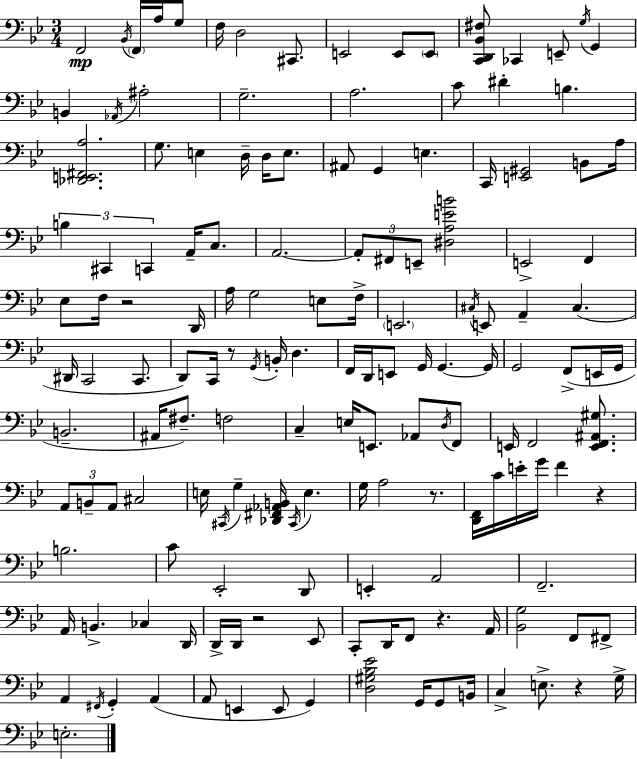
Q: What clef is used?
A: bass